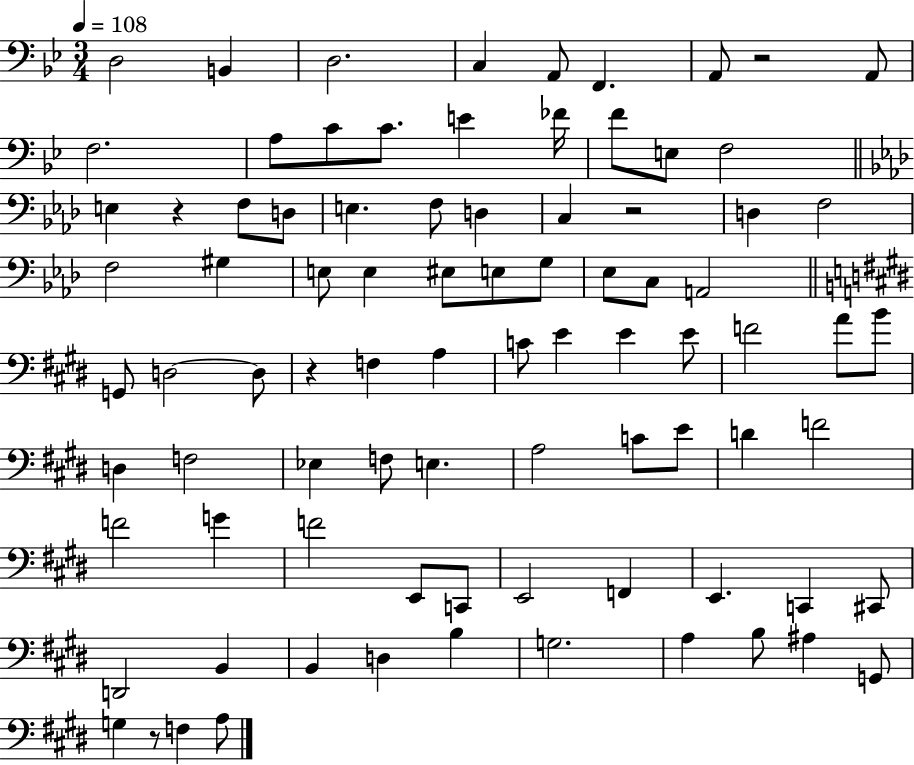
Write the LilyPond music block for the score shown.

{
  \clef bass
  \numericTimeSignature
  \time 3/4
  \key bes \major
  \tempo 4 = 108
  d2 b,4 | d2. | c4 a,8 f,4. | a,8 r2 a,8 | \break f2. | a8 c'8 c'8. e'4 fes'16 | f'8 e8 f2 | \bar "||" \break \key aes \major e4 r4 f8 d8 | e4. f8 d4 | c4 r2 | d4 f2 | \break f2 gis4 | e8 e4 eis8 e8 g8 | ees8 c8 a,2 | \bar "||" \break \key e \major g,8 d2~ d8 | r4 f4 a4 | c'8 e'4 e'4 e'8 | f'2 a'8 b'8 | \break d4 f2 | ees4 f8 e4. | a2 c'8 e'8 | d'4 f'2 | \break f'2 g'4 | f'2 e,8 c,8 | e,2 f,4 | e,4. c,4 cis,8 | \break d,2 b,4 | b,4 d4 b4 | g2. | a4 b8 ais4 g,8 | \break g4 r8 f4 a8 | \bar "|."
}